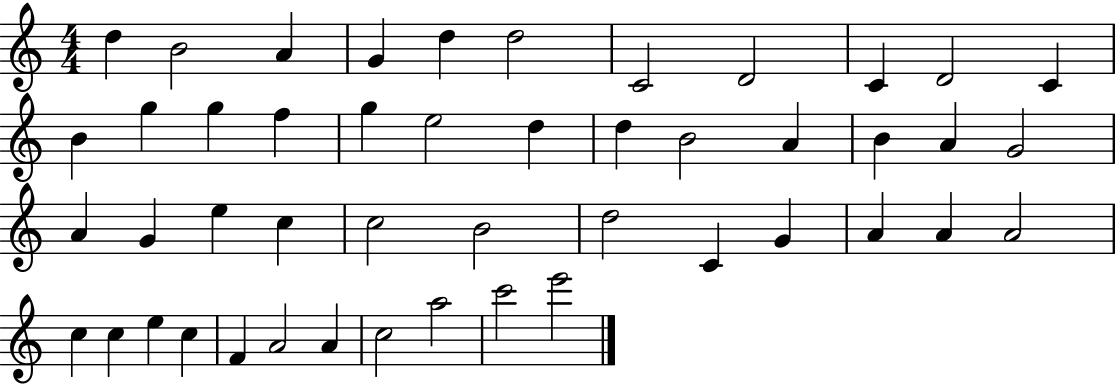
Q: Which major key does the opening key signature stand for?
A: C major